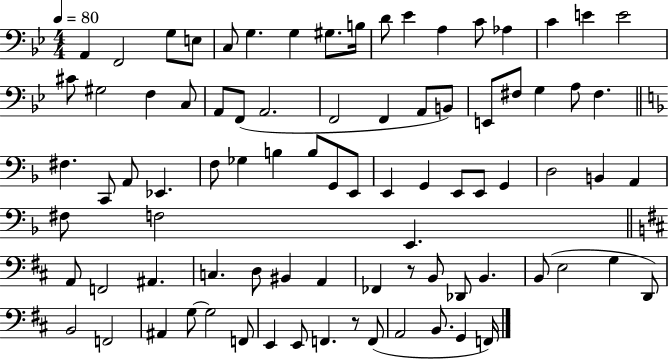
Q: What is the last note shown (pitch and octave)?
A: F2